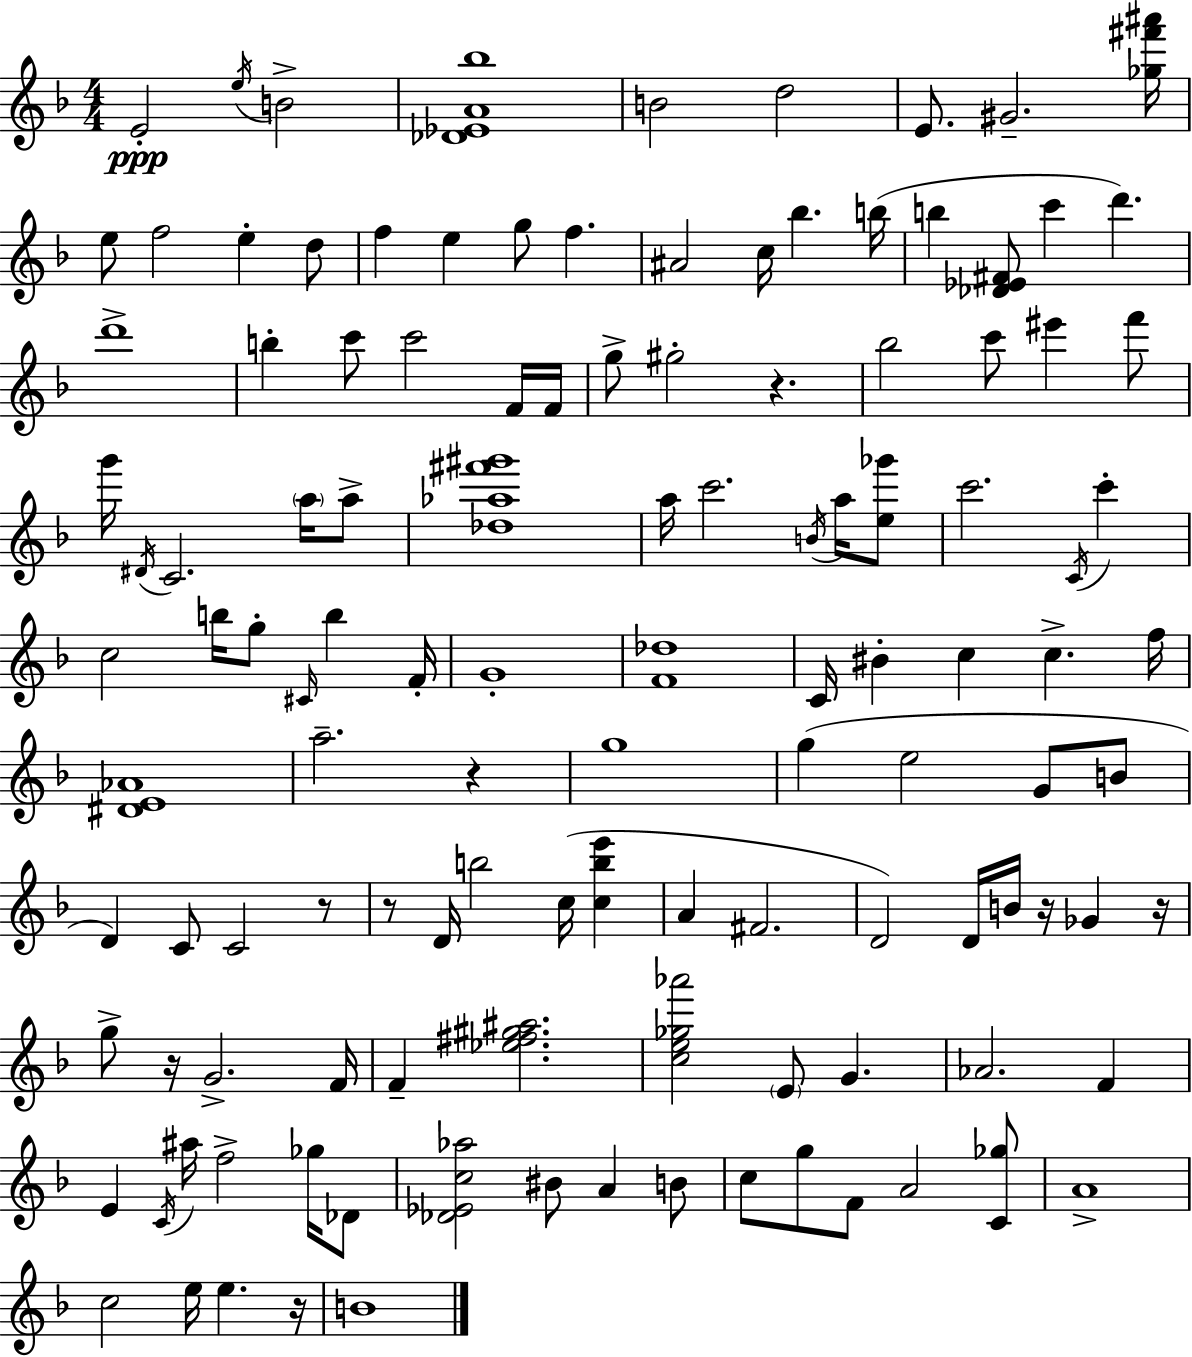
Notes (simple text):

E4/h {E5/s} B4/h [Db4,Eb4,A4,Bb5]/w B4/h D5/h E4/e. G#4/h. [Gb5,F#6,A#6]/s E5/e F5/h E5/q D5/e F5/q E5/q G5/e F5/q. A#4/h C5/s Bb5/q. B5/s B5/q [Db4,Eb4,F#4]/e C6/q D6/q. D6/w B5/q C6/e C6/h F4/s F4/s G5/e G#5/h R/q. Bb5/h C6/e E#6/q F6/e G6/s {D#4/s} C4/h. A5/s A5/e [Db5,Ab5,F#6,G#6]/w A5/s C6/h. {B4/s} A5/s [E5,Gb6]/e C6/h. {C4/s} C6/q C5/h B5/s G5/e {C#4/s} B5/q F4/s G4/w [F4,Db5]/w C4/s B#4/q C5/q C5/q. F5/s [D#4,E4,Ab4]/w A5/h. R/q G5/w G5/q E5/h G4/e B4/e D4/q C4/e C4/h R/e R/e D4/s B5/h C5/s [C5,B5,E6]/q A4/q F#4/h. D4/h D4/s B4/s R/s Gb4/q R/s G5/e R/s G4/h. F4/s F4/q [Eb5,F#5,G#5,A#5]/h. [C5,E5,Gb5,Ab6]/h E4/e G4/q. Ab4/h. F4/q E4/q {C4/s} A#5/s F5/h Gb5/s Db4/e [Db4,Eb4,C5,Ab5]/h B#4/e A4/q B4/e C5/e G5/e F4/e A4/h [C4,Gb5]/e A4/w C5/h E5/s E5/q. R/s B4/w